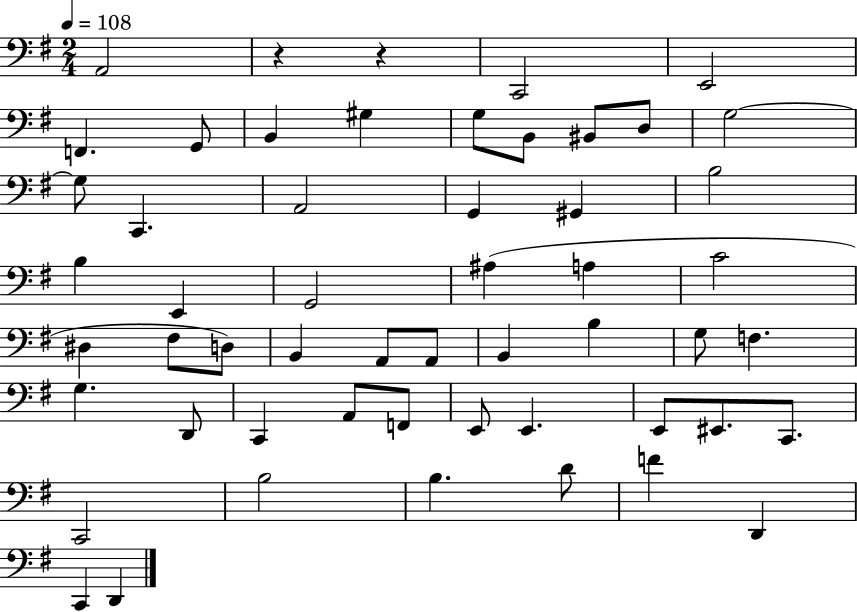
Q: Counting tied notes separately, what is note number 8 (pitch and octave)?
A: G3